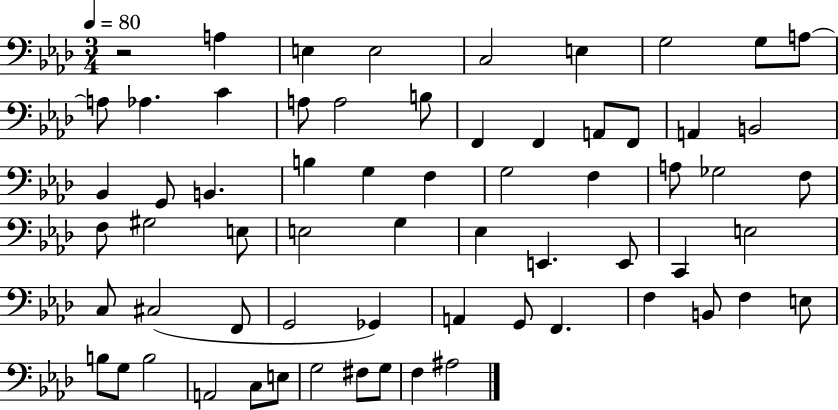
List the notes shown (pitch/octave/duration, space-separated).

R/h A3/q E3/q E3/h C3/h E3/q G3/h G3/e A3/e A3/e Ab3/q. C4/q A3/e A3/h B3/e F2/q F2/q A2/e F2/e A2/q B2/h Bb2/q G2/e B2/q. B3/q G3/q F3/q G3/h F3/q A3/e Gb3/h F3/e F3/e G#3/h E3/e E3/h G3/q Eb3/q E2/q. E2/e C2/q E3/h C3/e C#3/h F2/e G2/h Gb2/q A2/q G2/e F2/q. F3/q B2/e F3/q E3/e B3/e G3/e B3/h A2/h C3/e E3/e G3/h F#3/e G3/e F3/q A#3/h